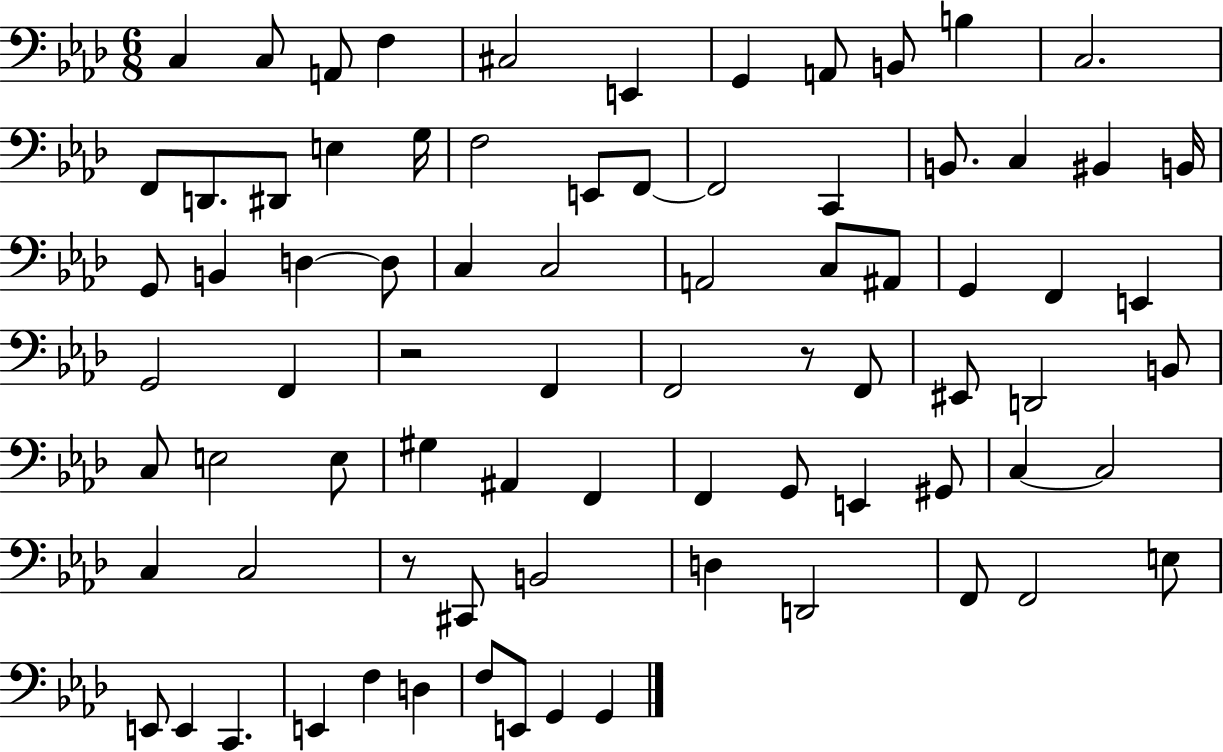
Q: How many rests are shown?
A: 3